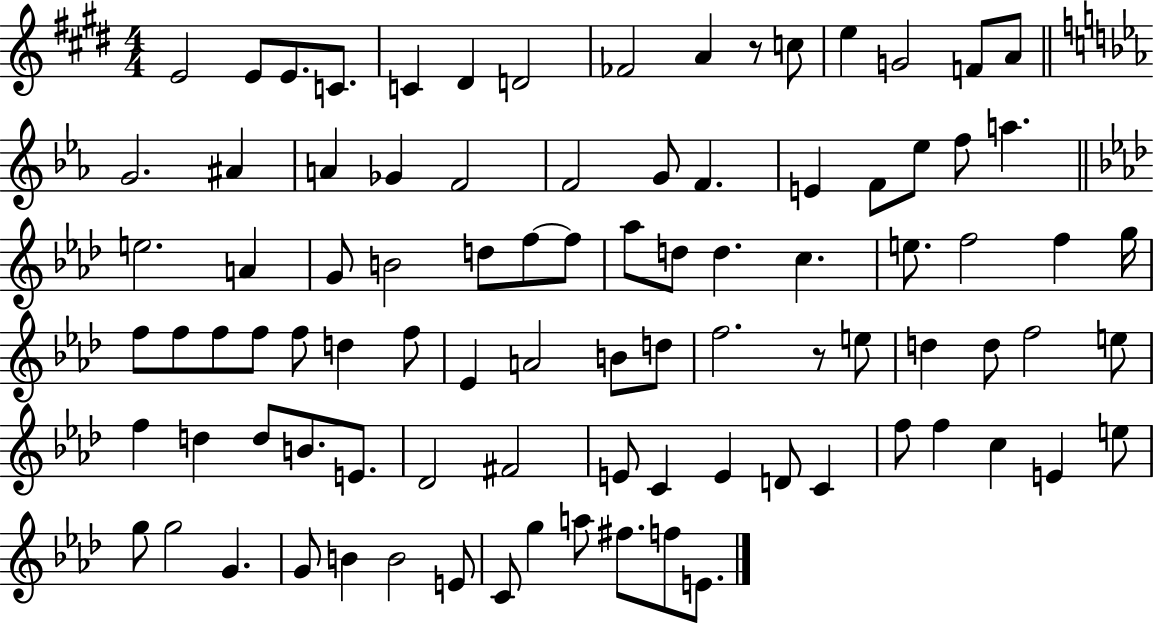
{
  \clef treble
  \numericTimeSignature
  \time 4/4
  \key e \major
  e'2 e'8 e'8. c'8. | c'4 dis'4 d'2 | fes'2 a'4 r8 c''8 | e''4 g'2 f'8 a'8 | \break \bar "||" \break \key ees \major g'2. ais'4 | a'4 ges'4 f'2 | f'2 g'8 f'4. | e'4 f'8 ees''8 f''8 a''4. | \break \bar "||" \break \key f \minor e''2. a'4 | g'8 b'2 d''8 f''8~ f''8 | aes''8 d''8 d''4. c''4. | e''8. f''2 f''4 g''16 | \break f''8 f''8 f''8 f''8 f''8 d''4 f''8 | ees'4 a'2 b'8 d''8 | f''2. r8 e''8 | d''4 d''8 f''2 e''8 | \break f''4 d''4 d''8 b'8. e'8. | des'2 fis'2 | e'8 c'4 e'4 d'8 c'4 | f''8 f''4 c''4 e'4 e''8 | \break g''8 g''2 g'4. | g'8 b'4 b'2 e'8 | c'8 g''4 a''8 fis''8. f''8 e'8. | \bar "|."
}